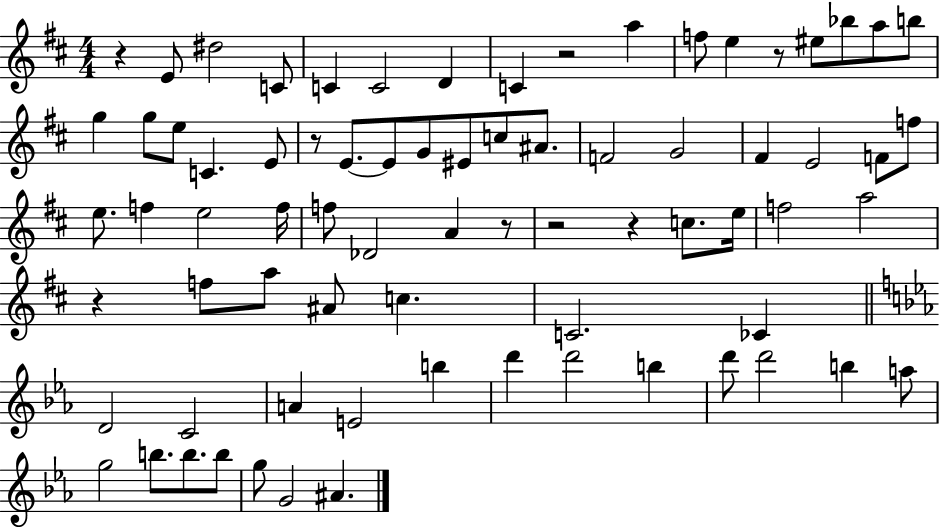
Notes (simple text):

R/q E4/e D#5/h C4/e C4/q C4/h D4/q C4/q R/h A5/q F5/e E5/q R/e E#5/e Bb5/e A5/e B5/e G5/q G5/e E5/e C4/q. E4/e R/e E4/e. E4/e G4/e E#4/e C5/e A#4/e. F4/h G4/h F#4/q E4/h F4/e F5/e E5/e. F5/q E5/h F5/s F5/e Db4/h A4/q R/e R/h R/q C5/e. E5/s F5/h A5/h R/q F5/e A5/e A#4/e C5/q. C4/h. Cb4/q D4/h C4/h A4/q E4/h B5/q D6/q D6/h B5/q D6/e D6/h B5/q A5/e G5/h B5/e. B5/e. B5/e G5/e G4/h A#4/q.